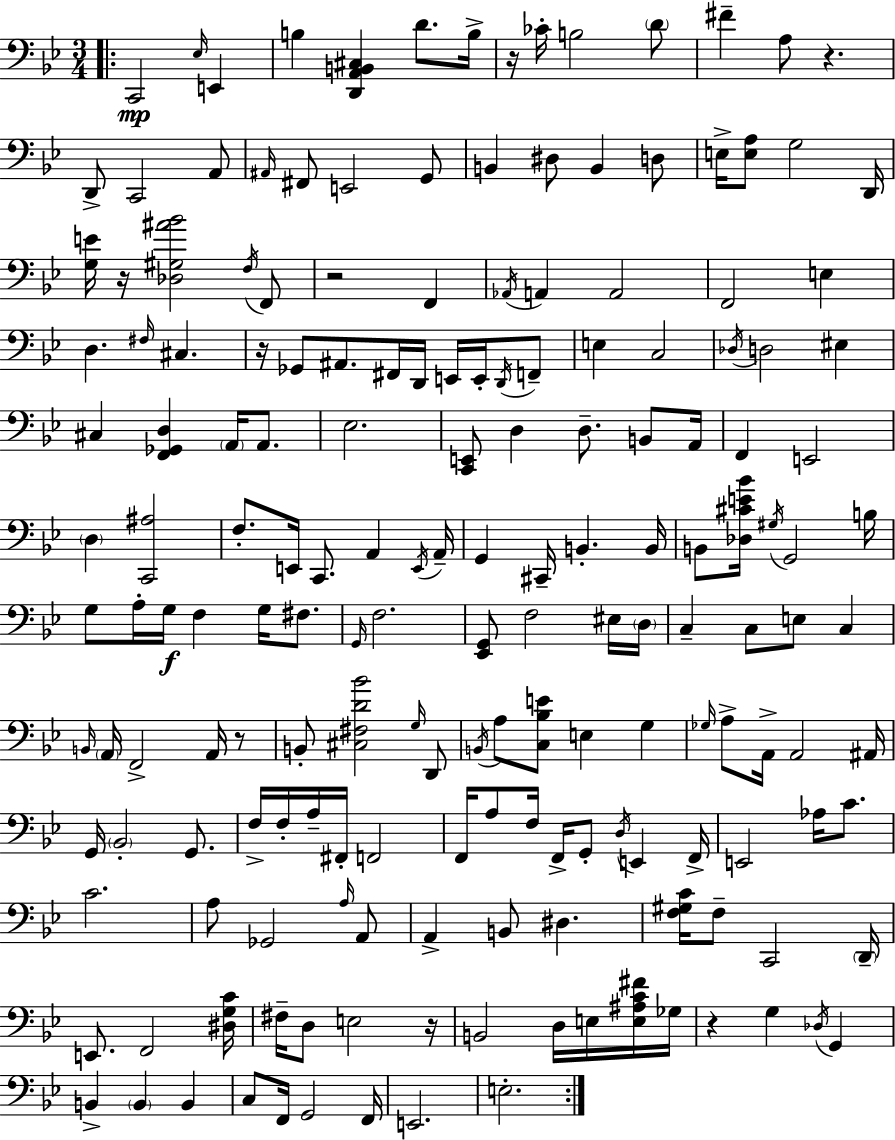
X:1
T:
M:3/4
L:1/8
K:Bb clef=bass
|: !mp!C,,4 {E,/2} =E,,2 | =B,2 [D,,A,,=B,,^C,]2 D3/2 !accent!=B,/2 | z/2 ._C/2 =B,4 D | !tenuto!^F2 A, z3 |
!accent!D,, C,,4 A,, | {^A,,/2} ^F,, =E,,4 G,, | =B,,2 ^D, =B,,2 =D, | !accent!=E,/2 [=E,A,] G,4 D,,/2 |
[G,=E]/2 z/2 [_D,^G,^AB]4 {/F,/2} F,, | z4 F,,2 | {/_A,,/2} =A,,2 =A,,4 | F,,4 =E,2 |
D,3 {^F,/2} ^C,3 | z/2 _G,, ^A,,3/2 ^F,,/2 D,,/2 =E,,/2 .=E,,/2 {/D,,/2} !tenuto!=F,, | =E,2 C,4 | {/_D,/2} =D,4 ^E,2 |
^C,2 [F,,_G,,D,]2 A,,/2 A,,3/2 | E,6 | [C,,=E,,] D,2 !tenuto!D,3/2 =B,, A,,/2 | F,,2 =E,,4 |
D,2 [C,,^A,]4 | .F,3/2 =E,,/2 C,,3/2 A,,2 {/=E,,/2} !tenuto!A,,/2 | G,,2 !tenuto!^C,,/2 .=B,,3 =B,,/2 | =B,, [_D,^C=E_B]/2 {/^G,/2} =G,,4 =B,/2 |
G, .A,/2 !f!G,/2 F,2 G,/2 ^F,3/2 | {G,,/2} F,6 | [E,,G,,] F,4 ^E,/2 D,/2 | !tenuto!C,2 C, =E, C,2 |
{=B,,/2} A,,/2 !accent!F,,4 A,,/2 z | .=B,, [^C,^F,D_B]4 {G,/2} D,, | {/=B,,/2} A, [C,_B,=E] =E,2 G,2 | {_G,/2} !accent!A, !accent!A,,/2 A,,4 ^A,,/2 |
G,,/2 .B,,4 G,,3/2 | !accent!F,/2 .F,/2 !tenuto!A,/2 .^F,,/2 =F,,4 | F,,/2 A, F,/2 !accent!F,,/2 .G,, {/D,/2} =E,,2 !accent!F,,/2 | =E,,4 _A,/2 C3/2 |
C6 | A, _G,,4 {A,/2} A,, | !accent!A,,2 =B,, ^D,3 | [F,^G,C]/2 !tenuto!F, C,,4 !tenuto!D,,/2 |
=E,,3/2 F,,4 [^D,G,C]/2 | !tenuto!^F,/2 D, =E,4 z/2 | =B,,4 D,/2 =E,/2 [=E,^A,C^F]/2 _G,/2 | z2 G,2 {/_D,/2} G,,2 |
!accent!=B,,2 =B,,2 =B,,2 | C, F,,/2 G,,4 F,,/2 | =E,,6 | .=E,6 :|